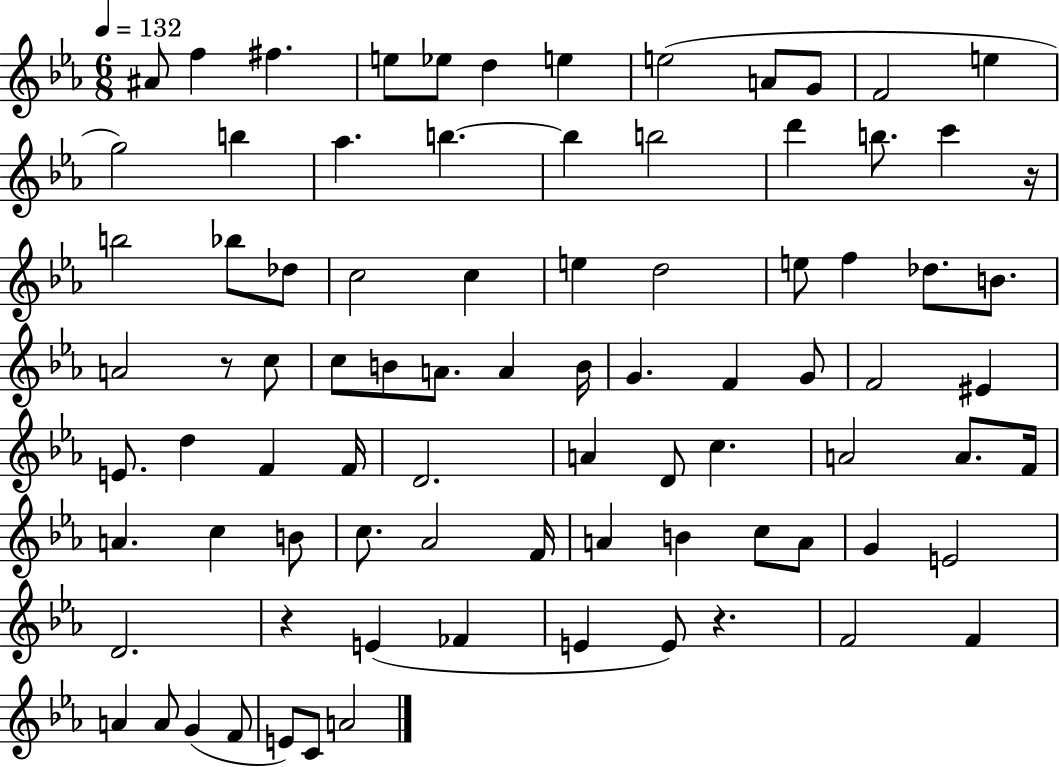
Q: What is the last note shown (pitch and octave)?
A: A4